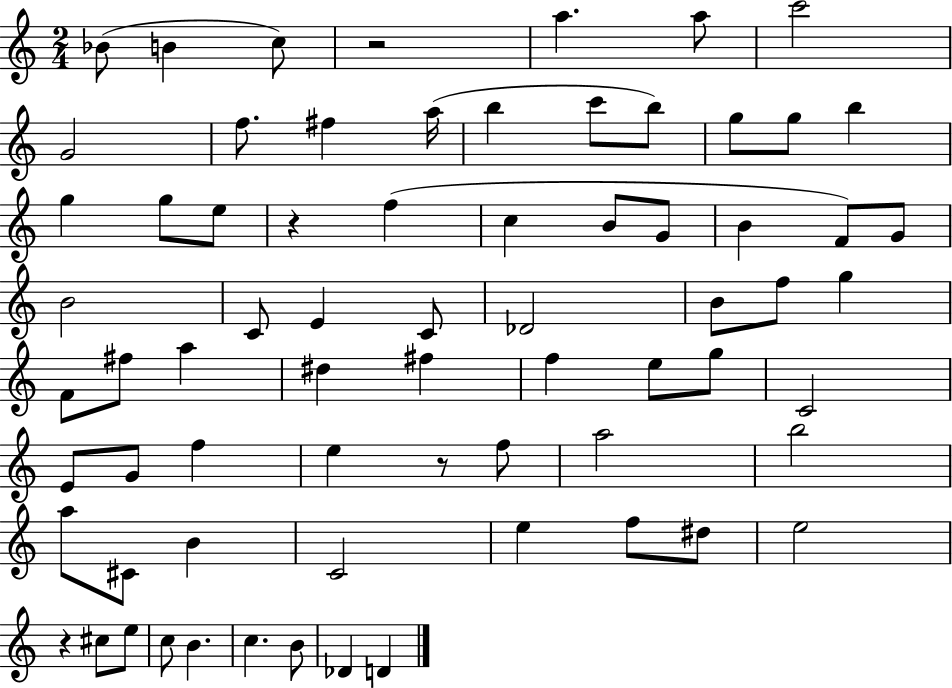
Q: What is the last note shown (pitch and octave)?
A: D4